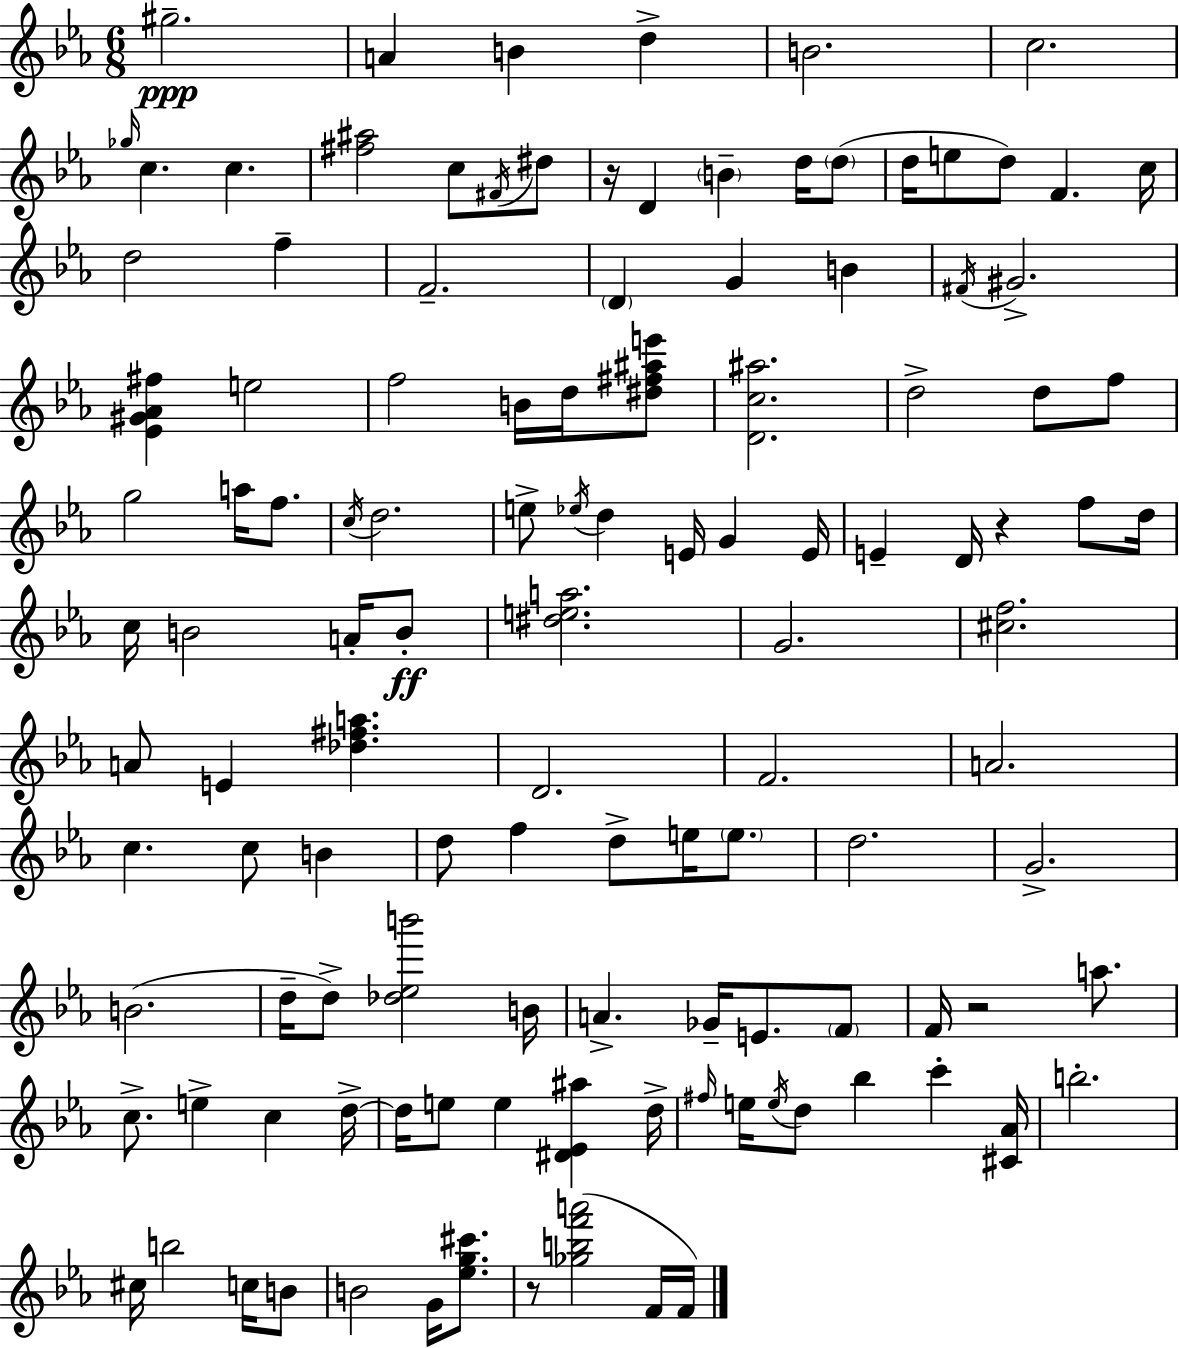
{
  \clef treble
  \numericTimeSignature
  \time 6/8
  \key ees \major
  gis''2.--\ppp | a'4 b'4 d''4-> | b'2. | c''2. | \break \grace { ges''16 } c''4. c''4. | <fis'' ais''>2 c''8 \acciaccatura { fis'16 } dis''8 | r16 d'4 \parenthesize b'4-- d''16 \parenthesize d''8( | d''16 e''8 d''8) f'4. c''16 | \break d''2 f''4-- | f'2.-- | \parenthesize d'4 g'4 b'4 | \acciaccatura { fis'16 } gis'2.-> | \break <ees' gis' aes' fis''>4 e''2 | f''2 b'16 d''16 <dis'' fis'' ais'' e'''>8 | <d' c'' ais''>2. | d''2-> d''8 f''8 | \break g''2 a''16 f''8. | \acciaccatura { c''16 } d''2. | e''8-> \acciaccatura { ees''16 } d''4 e'16 g'4 e'16 | e'4-- d'16 r4 f''8 d''16 | \break c''16 b'2 a'16-. b'8-.\ff | <dis'' e'' a''>2. | g'2. | <cis'' f''>2. | \break a'8 e'4 <des'' fis'' a''>4. | d'2. | f'2. | a'2. | \break c''4. c''8 b'4 | d''8 f''4 d''8-> e''16 \parenthesize e''8. | d''2. | g'2.-> | \break b'2.( | d''16-- d''8->) <des'' ees'' b'''>2 b'16 | a'4.-> ges'16-- e'8. \parenthesize f'8 | f'16 r2 a''8. | \break c''8.-> e''4-> c''4 d''16->~ | d''16 e''8 e''4 <dis' ees' ais''>4 d''16-> | \grace { fis''16 } e''16 \acciaccatura { e''16 } d''8 bes''4 c'''4-. <cis' aes'>16 | b''2.-. | \break cis''16 b''2 c''16 b'8 | b'2 g'16 <ees'' g'' cis'''>8. | r8 <ges'' b'' f''' a'''>2( f'16 f'16) | \bar "|."
}